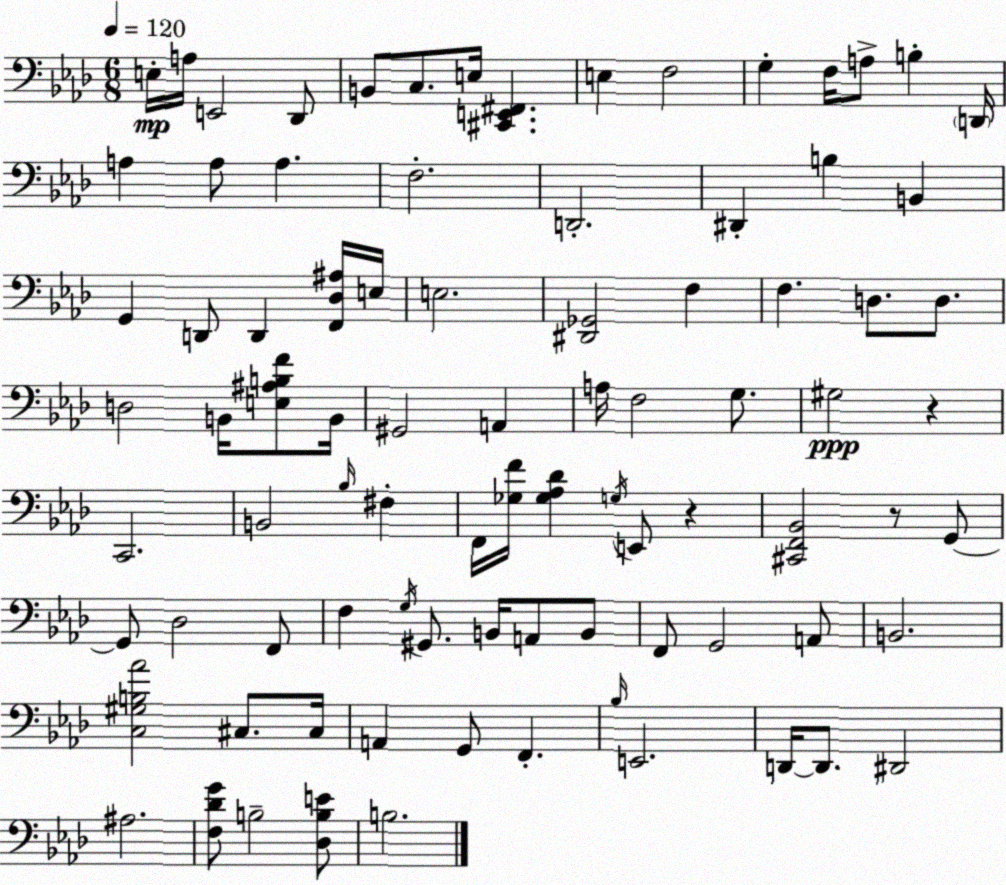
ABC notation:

X:1
T:
M:6/8
L:1/8
Q:1/4=120
K:Ab clef=bass
!mp!.=E,/2 =A,/2 =E,,4 D,, | =B,, C,3/2 =E,/2 [^C,,=E,,^F,,]3 | =E,2 F,4 | .G,2 F,/2 !accent!=A, .=B,2 =D,,/2 |
=A,2 =A, =A,3 | .F,6 | .=D,,6 | .^D,,2 =B,2 =B,,2 |
G,,2 =D,, =D,,2 [F,,_D,^A,]/2 =E,/2 | =E,6 | [^D,,_G,,]4 F,2 | F,3 =D,3/2 =D,3/2 |
=D,4 =B,,/2 [=E,^A,=B,F] =B,,/2 | ^G,,4 =A,,2 | =A,/2 F,4 G,3/2 | !ppp!^G,4 z2 |
C,,6 | =B,,4 {_B,/2} .^F,2 | F,,/2 [_G,F]/2 [_G,A,D]2 {/=G,/2} =E,, z2 | [^C,,F,,B,,]4 z G,,- |
G,, D,4 F,, | F,2 {/G,/2} ^G,,3/2 =B,,/2 =A,, =B,, | F,, G,,4 =A,, | =B,,6 |
[C,^G,=B,A]4 ^C,3/2 ^C,/2 | =A,,2 G,, .F,,3 | {B,/2} =E,,6 | =D,,/2- =D,,3/2 ^D,,4 |
^A,6 | [F,DG] !tenuto!=B,4 [D,=B,=E] | =B,6 |]